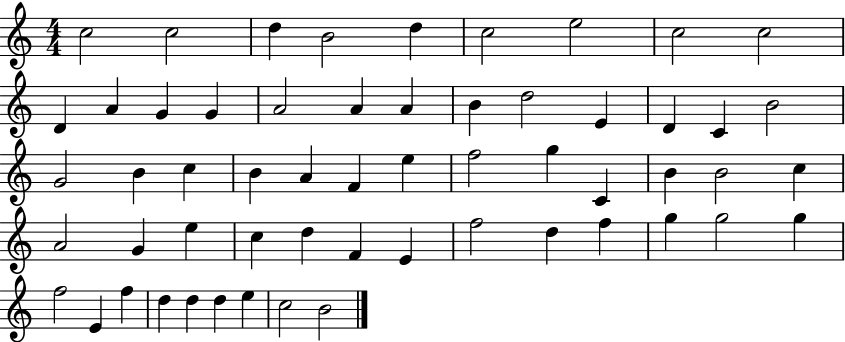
X:1
T:
M:4/4
L:1/8
K:C
c4 c4 | d2 B4 d2 | c4 e4 | c4 c4 |
D2 A2 G2 G2 | A4 A2 A2 | B2 d4 E2 | D2 C2 B4 |
G4 B2 c2 | B2 A2 F2 e2 | f4 g2 C2 | B2 B4 c2 |
A4 G2 e2 | c2 d2 F2 E2 | f4 d2 f2 | g2 g4 g2 |
f4 E2 f2 | d2 d2 d2 e2 | c4 B4 |]